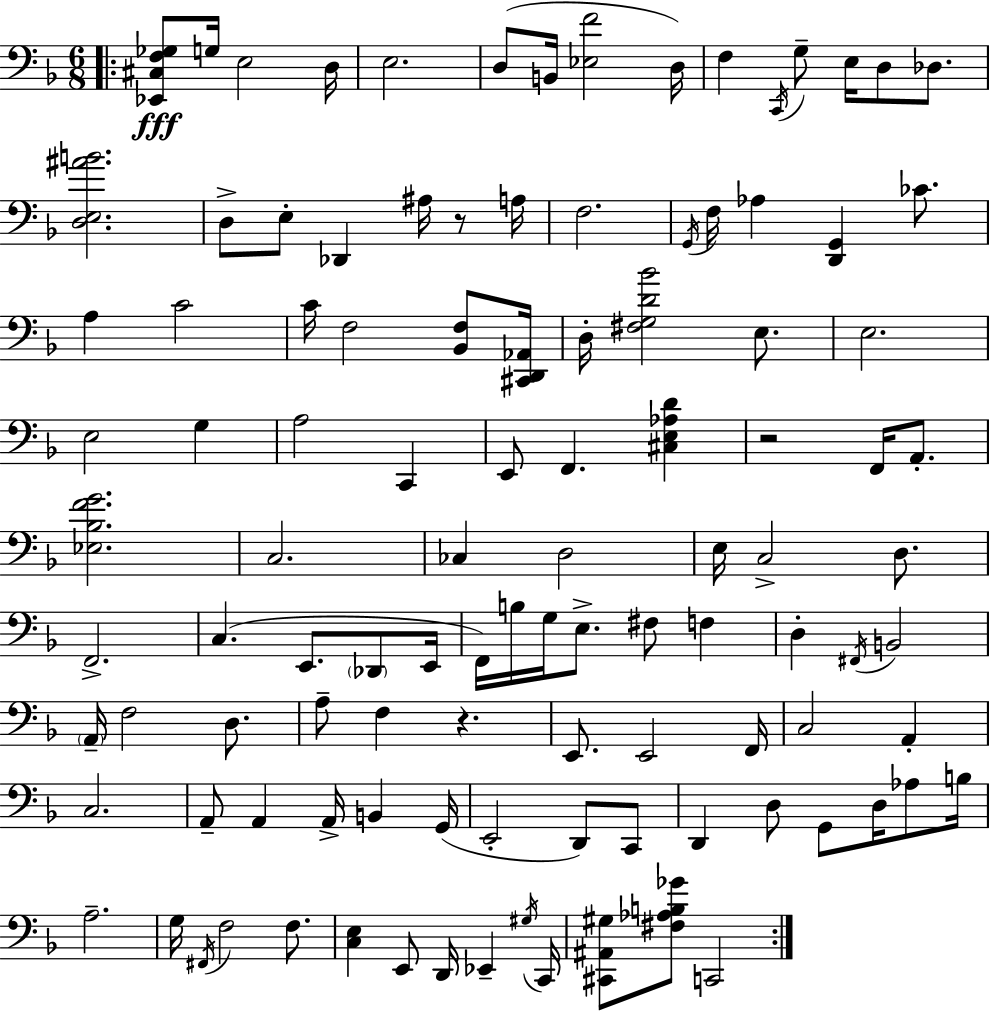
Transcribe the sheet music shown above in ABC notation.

X:1
T:
M:6/8
L:1/8
K:F clef=bass
|: !fff![_E,,^C,F,_G,] =G,/2 =E,4 D,/2 | E,6 | (D, =B,,/2 [_E,F]4 D,/2) | F,2 {/C,,/2} !tenuto!G, E,/2 D, _D,3/2 |
[D,E,^A=B]6 | !accent!D, .E, _D,,2 ^A,/2 z =A,/2 | F,6 | {/G,,/2} F,/2 _A,2 [D,,G,,]2 _C3/2 |
A,2 C4 | C/2 F,4 [B,,F,] [^C,,D,,_A,,]/2 | .D,/2 [^F,G,DB]4 E,3/2 | E,6 |
E,4 G,2 | A,4 C,,2 | E,, F,,3 [^C,E,_A,D]2 | z4 F,,/2 .A,,3/2 |
[_E,B,FG]6 | C,6 | _C,2 D,4 | E,/2 !accent!C,4 D,3/2 |
!accent!F,,6 | (C,3 E,,3/2 _D,, E,,/2 | F,,/2) =B,/2 G,/2 !accent!E,3/2 ^F, =F,2 | .D,2 {/^F,,/2} =B,,4 |
!tenuto!A,,/2 F,4 D,3/2 | !tenuto!A, F,2 z3 | E,,3/2 E,,4 F,,/2 | C,4 .A,,2 |
C,6 | !tenuto!A,, A,,2 !accent!A,,/2 =B,,2 (G,,/2 | .E,,4 D,,) C,, | D,,2 D, G,, D,/2 _A, =B,/2 |
!tenuto!A,6 | G,/2 {/^F,,/2} =F,4 =F,3/2 | [C,E,]2 E,, D,,/2 !tenuto!_E,,2 {/^G,/2} C,,/2 | [^C,,^A,,^G,] [^F,_A,=B,_G] =C,,4 :|